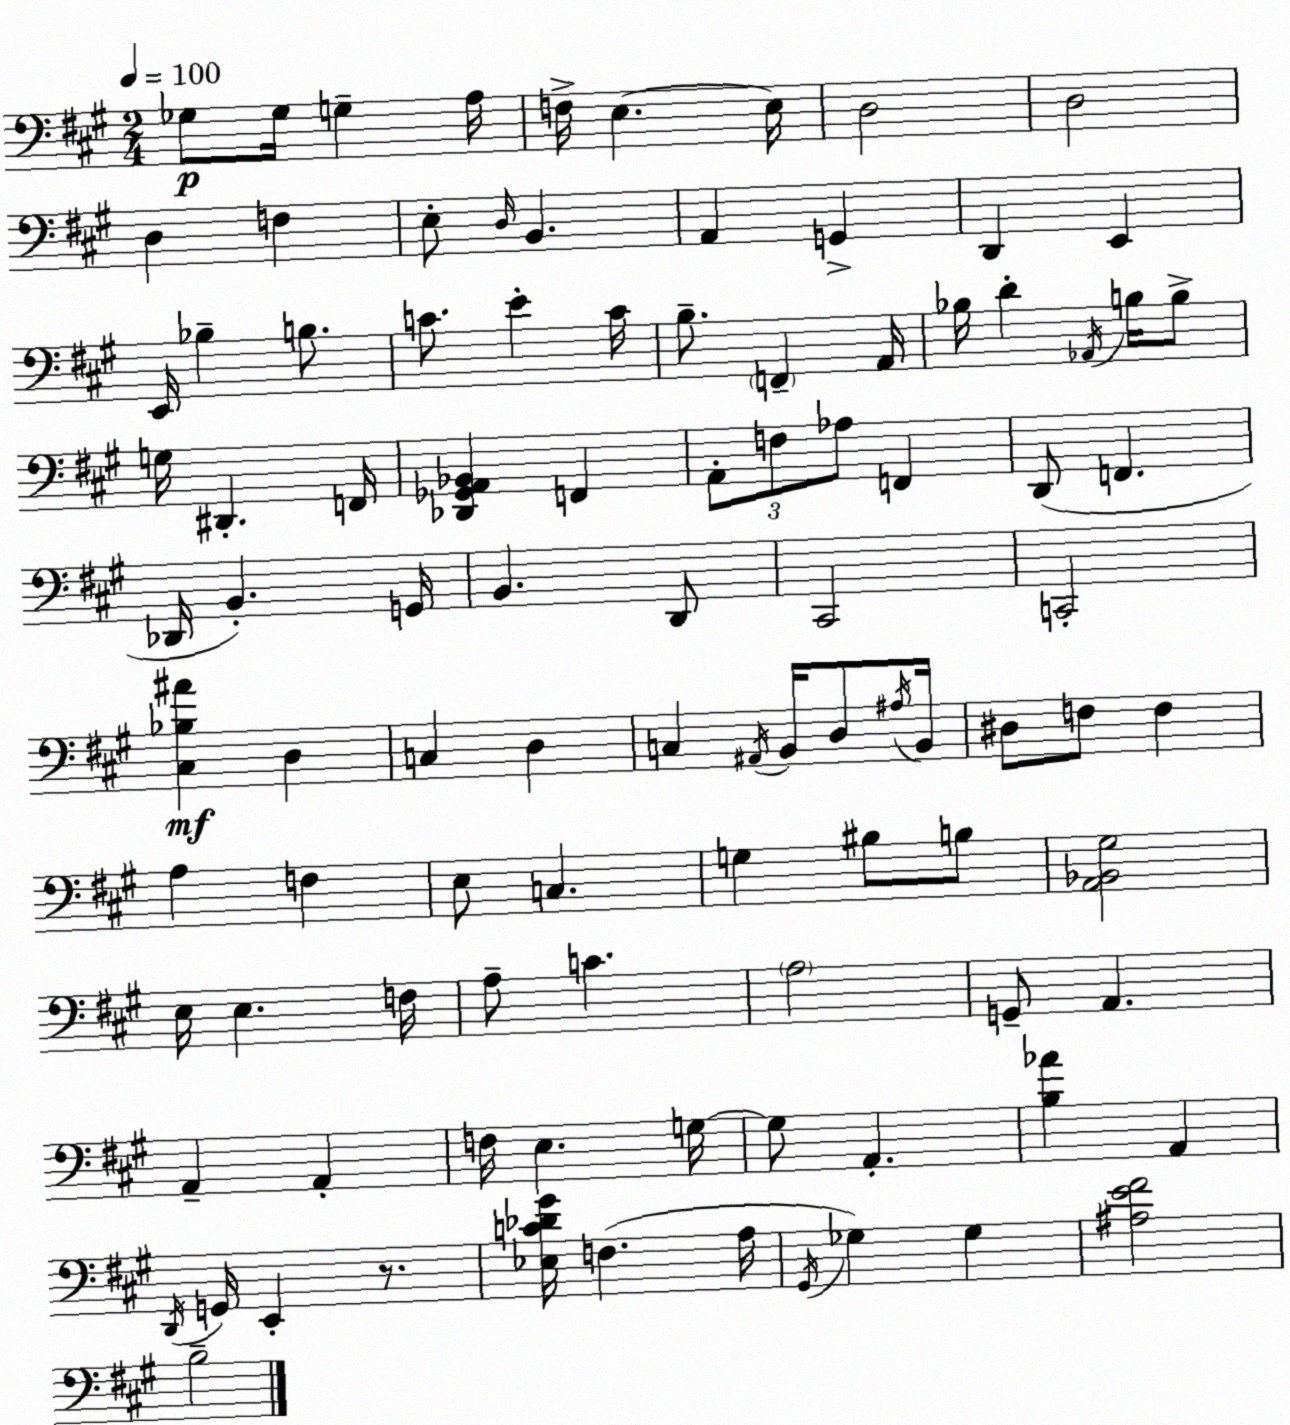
X:1
T:
M:2/4
L:1/8
Q:1/4=100
K:A clef=bass
!p!_G, _G,/2 !tenuto!=G,2 A,/2 | !accent!=F,/2 E,3- E,/2 | D,4 | D,4 |
D,2 =F,2 | .E, {D,/2} B,,3 | A,,2 !accent!=G,,2 | D,,2 E,,2 |
E,,/2 !tenuto!_B,2 =B,3/2 | =C3/2 .E2 =C/2 | !tenuto!B,3/2 !tenuto!=F,,2 A,,/2 | _B,/2 .D2 {/_A,,/2} =B,/2 !accent!=B, |
=G,/2 .^D,,3 =F,,/2 | [_D,,_G,,A,,_B,,]2 =F,,2 | (3.A,, =F, _A, =F,,2 | (D,, =F,,3 |
_D,,/2 .B,,3) =G,,/2 | B,,3 D,, | C,,4 | .=C,,4 |
!mf![C,_B,^A]2 D,2 | =C,2 D,2 | =C,2 {/^A,,/2} B,,/2 D, {/^A,/2} B,,/2 | ^D, =F, =F,2 |
A,2 =F,2 | E, =C,3 | =G,2 ^B, =B, | [A,,_B,,G,]4 |
E,/2 E,3 =F,/2 | !tenuto!A, =C3 | A,4 | !tenuto!=G,, A,,3 |
!tenuto!A,,2 .A,,2 | =F,/2 E,3 =G,/2- | =G, .A,,3 | [B,_A]2 =A,,2 |
{/D,,/2} =G,,/2 .E,,2 z3/2 | [_E,=C_DG]/2 (=F,3 A,/2 | {/G,,/2} _G,2) _G,2 | [^A,EF]4 |
!tenuto!B,4 |]